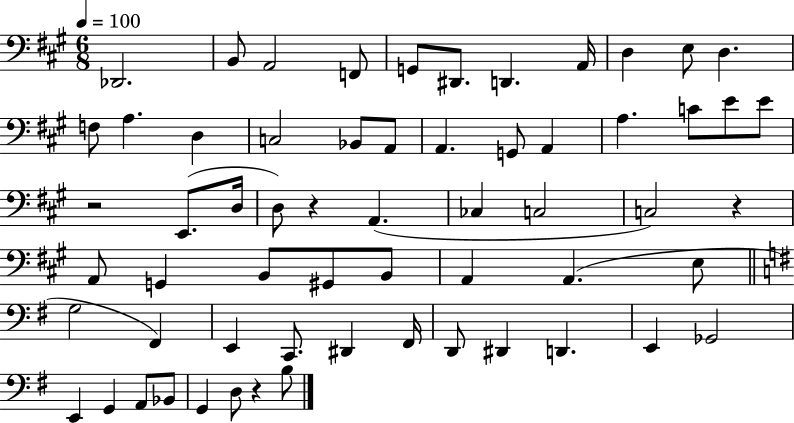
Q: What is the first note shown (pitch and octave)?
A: Db2